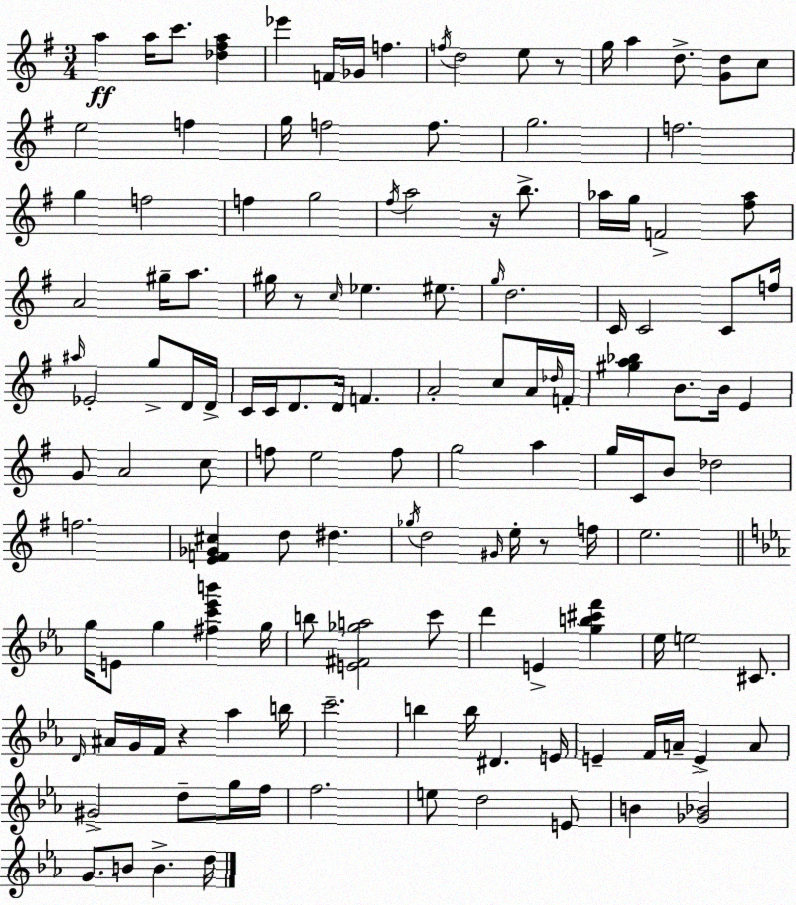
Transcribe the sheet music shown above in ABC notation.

X:1
T:
M:3/4
L:1/8
K:Em
!ff!a2 a/2 c'3/2 [_dfa]2 | _e'2 =F/2 _G/2 =f3 | {/=f/2} d4 e z | g/2 a2 !accent!d3/2 [Gd] c |
e4 =f2 | g/2 =f4 =f3/2 | g6 | =f6 |
g2 =f4 | =f2 g4 | {/f/2} a4 z/2 !accent!b3/2 | _a/2 g/2 !accent!=F4 [^f_a] |
A4 !tenuto!^g/2 a3/2 | ^g/2 z {c/2} _e3 ^e3/2 | {g/2} d6 | C/2 C4 C =f/2 |
{^a/2} ._E4 !accent!g D/2 !accent!D/2 | C/2 C/2 D3/2 D/2 =F3 | .A4 c A/2 {_d/2} .=F/2 | [^ga_b]2 =B3/2 =B/2 E2 |
G A4 c | =f e4 =f | g4 a2 | g/2 C/2 B _d4 |
=f6 | [E=F_G^c]2 d ^d3 | {/_g/2} d4 {^G/2} .e/2 z =f/2 | e6 ||
K:Cm
g/2 =E g2 [^fc'_e'=b']2 g/2 | =b [=E^F_g=a]4 c' | d'2 !accent!=E2 [g=b^c'f']2 | e/2 =e4 ^C3/2 |
{D/2} ^A/2 G/2 F/2 z2 _a2 =b/2 | !tenuto!c'6 | =b2 =b/2 ^D3 =E/2 | !tenuto!=E2 F/2 !tenuto!=A/2 !accent!=E2 =A |
!accent!^G4 !tenuto!d =g/2 f/2 | f6 | =e d4 =E | =B2 [_G_B]4 |
G3/2 =B !accent!=B3 d/2 |]